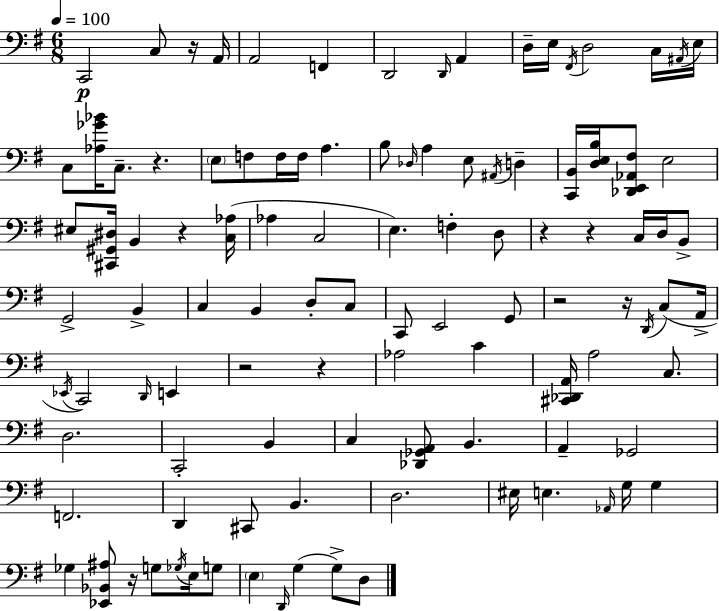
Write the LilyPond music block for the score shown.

{
  \clef bass
  \numericTimeSignature
  \time 6/8
  \key e \minor
  \tempo 4 = 100
  c,2\p c8 r16 a,16 | a,2 f,4 | d,2 \grace { d,16 } a,4 | d16-- e16 \acciaccatura { fis,16 } d2 c16 \acciaccatura { ais,16 } e16 | \break c8 <aes ges' bes'>16 c8.-- r4. | \parenthesize e8 f8 f16 f16 a4. | b8 \grace { des16 } a4 e8 \acciaccatura { ais,16 } d4-- | <c, b,>16 <d e b>16 <des, e, aes, fis>8 e2 | \break eis8 <cis, gis, dis>16 b,4 r4 <c aes>16( | aes4 c2 | e4.) f4-. d8 | r4 r4 c16 d16 b,8-> | \break g,2-> b,4-> | c4 b,4 d8-. c8 | c,8 e,2 g,8 | r2 r16 \acciaccatura { d,16 }( c8 a,16-> | \break \acciaccatura { ees,16 }) c,2 \grace { d,16 } e,4 | r2 r4 | aes2 c'4 | <cis, des, a,>16 a2 c8. | \break d2. | c,2-. b,4 | c4 <des, ges, a,>8 b,4. | a,4-- ges,2 | \break f,2. | d,4 cis,8 b,4. | d2. | eis16 e4. \grace { aes,16 } g16 g4 | \break ges4 <ees, bes, ais>8 r16 g8 \acciaccatura { ges16 } e16 g8 | \parenthesize e4 \grace { d,16 }( g4 g8->) d8 | \bar "|."
}